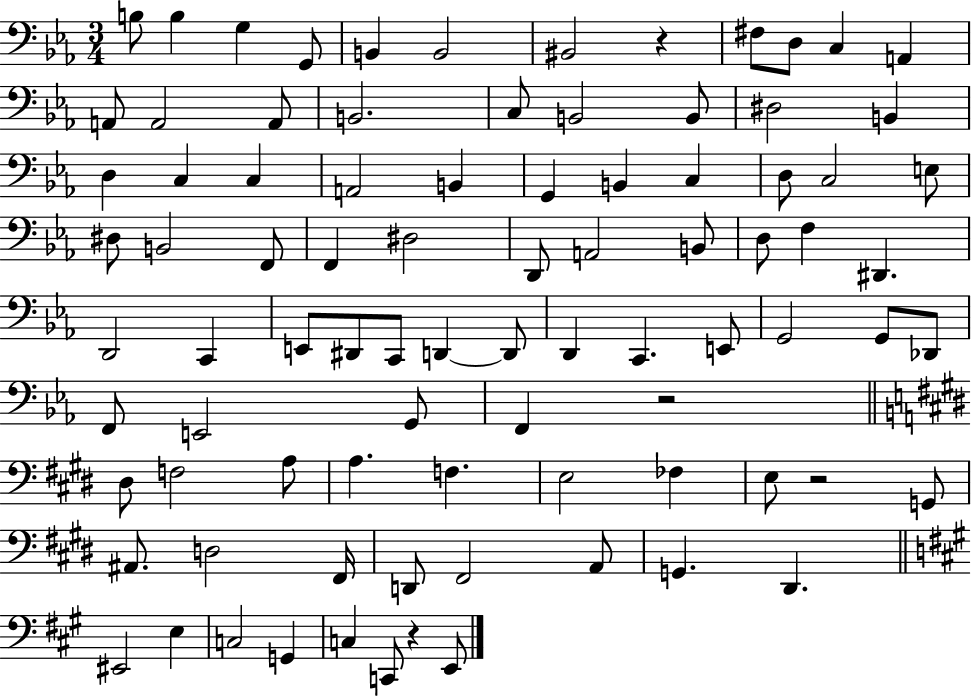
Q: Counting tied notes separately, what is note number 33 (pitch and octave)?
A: B2